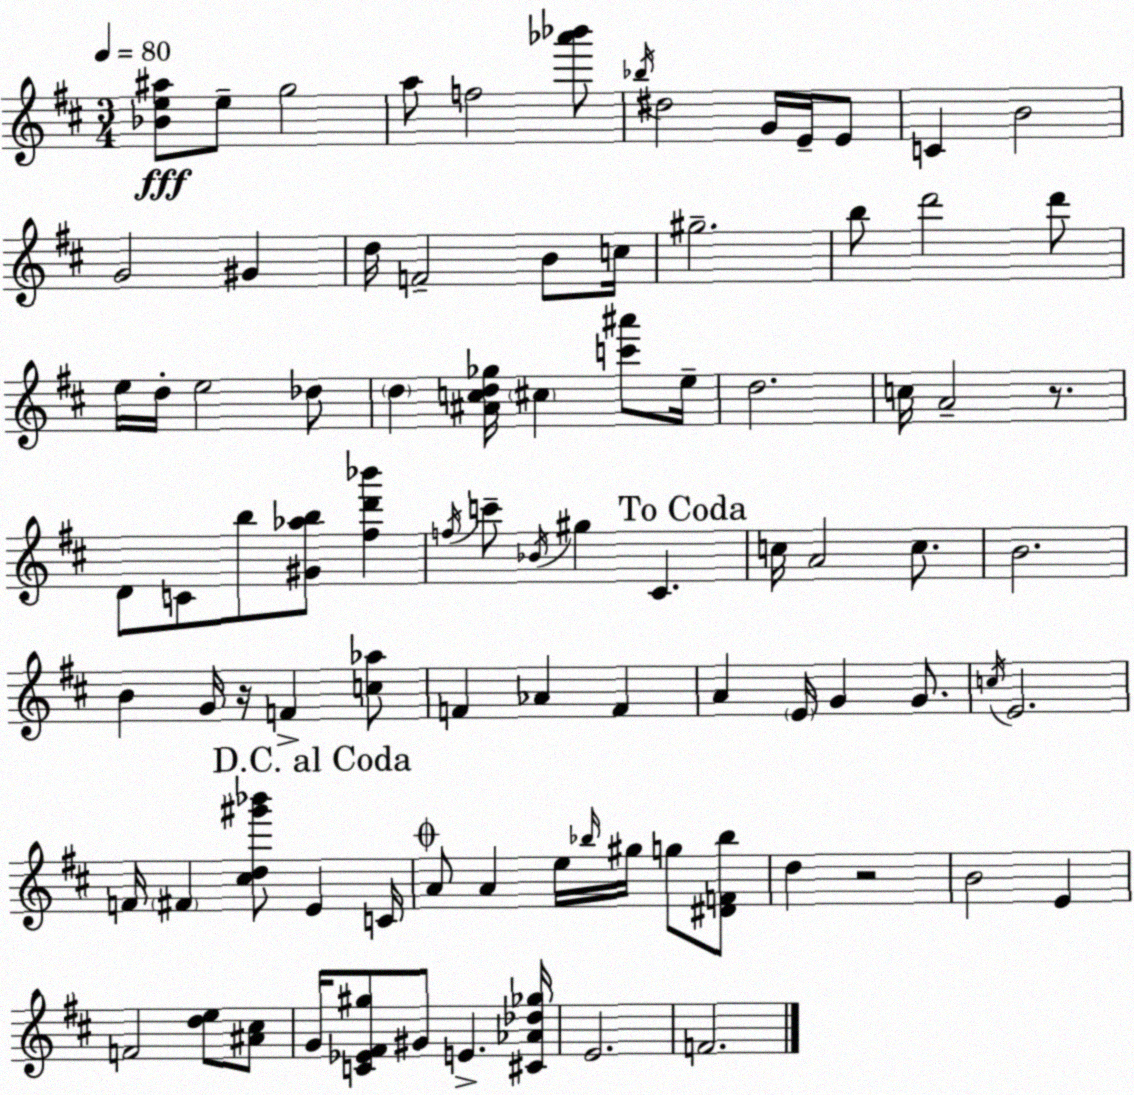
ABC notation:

X:1
T:
M:3/4
L:1/8
Q:1/4=80
K:D
!fff![_Be^a] !tenuto!e g4 | a =f4 [_a'_b'] | {/_b/2} ^d4 G/2 !tenuto!E/2 E | =C2 B4 |
G4 ^G2 | d/2 !tenuto!=F4 B =c/2 | !tenuto!^g6 | b d'4 d' |
e/2 .d/2 e4 _d | d2 [^A=cd_g]/2 ^c2 [=c'^a'] !tenuto!e/2 | d6 | =c/2 !tenuto!A4 z3/2 |
D =C b [^G_ab] [fd'_b']2 | {/=f/2} !tenuto!=c' {/_B/2} ^g2 ^C3 "^To Coda"| =c/2 A4 =c3/2 | B6 |
B2 G/2 z/2 !accent!=F2 [=c_a] | =F2 _A2 =F2 | A2 E/2 G2 G3/2 | {/=c/2} E6 |
=F/2 ^F2 [cd^g'_b'] E2 =C/2 "^D.C. al Coda"| !coda!A A2 e/2 {_b/2} ^g/2 =g [^D=F_b] | d2 z4 | B4 E2 |
=F4 [de] [^Ac] | G/2 [=C_EF^g] ^G !accent!=E3 [^C_A_d_g]/2 | E6 | =F6 |]